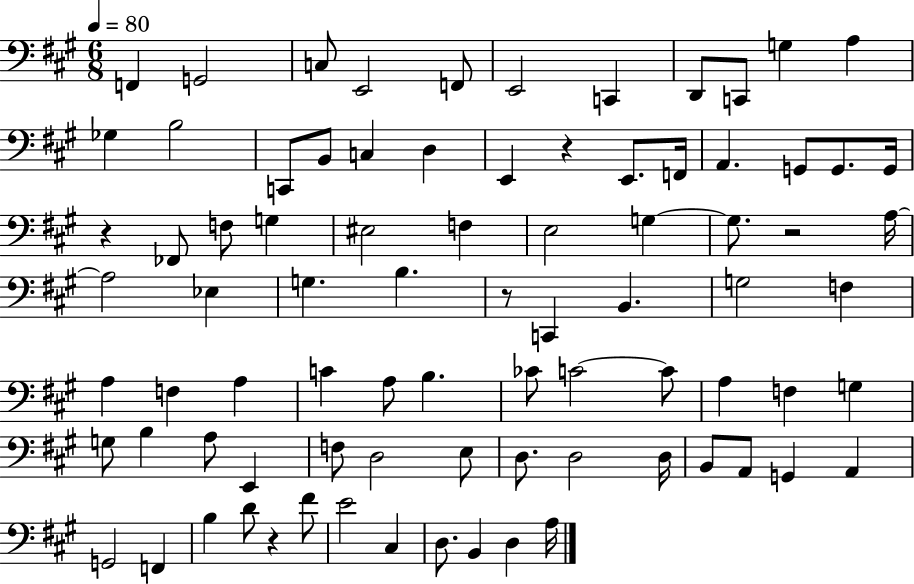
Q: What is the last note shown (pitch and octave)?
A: A3